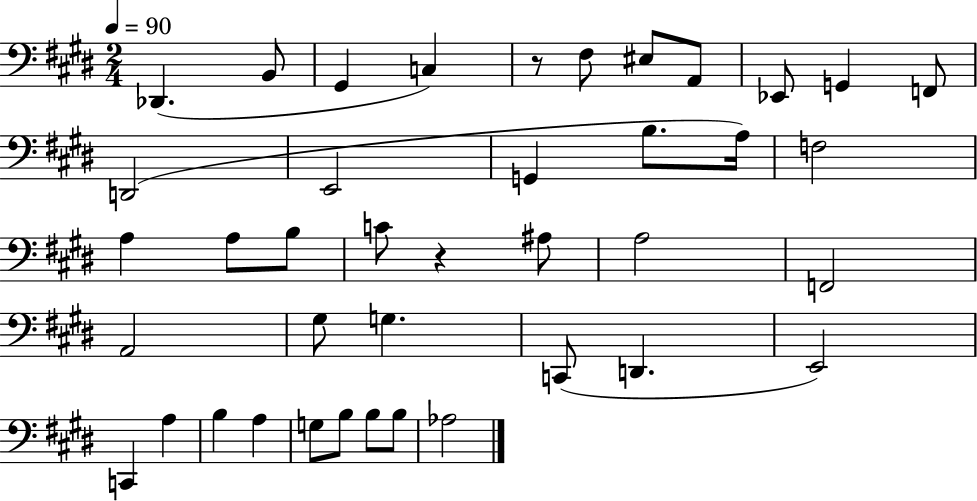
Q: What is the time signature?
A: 2/4